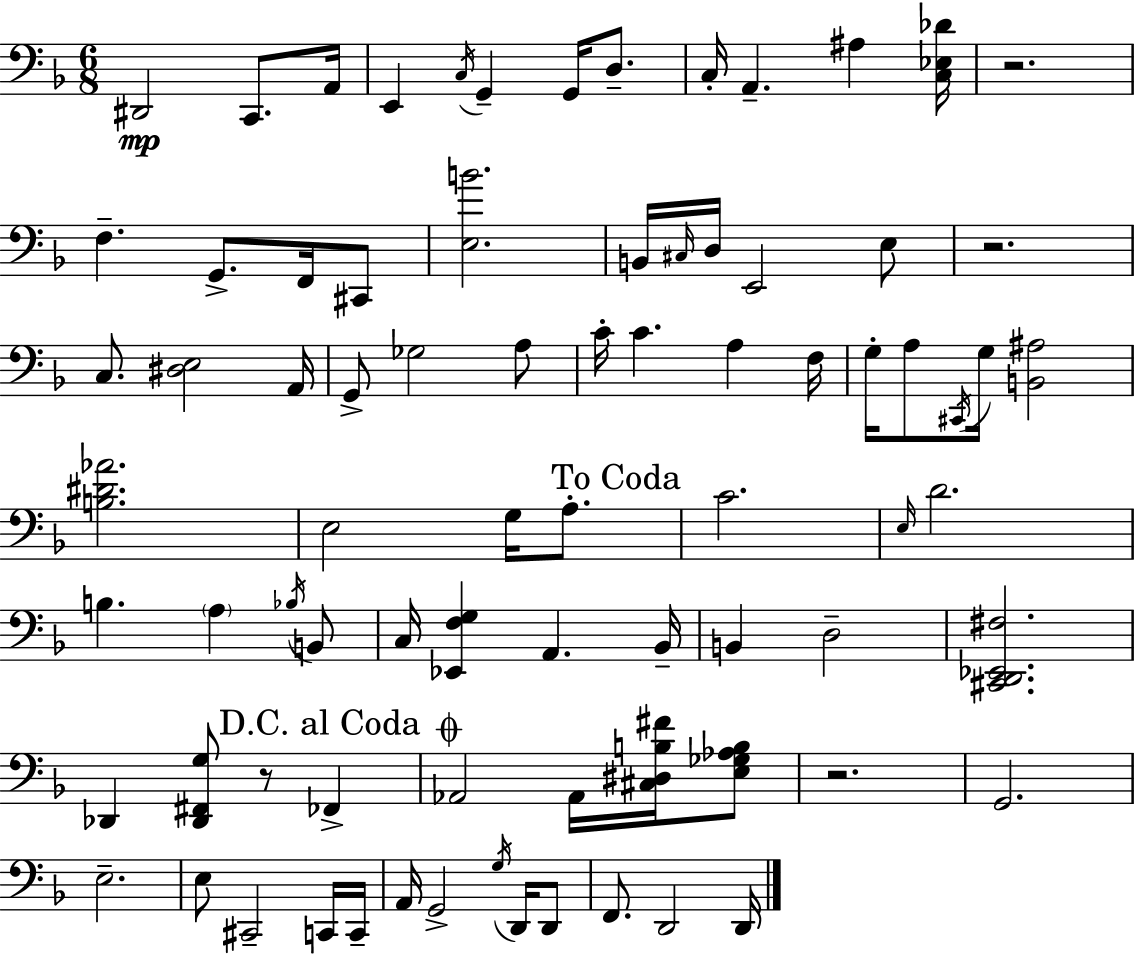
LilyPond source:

{
  \clef bass
  \numericTimeSignature
  \time 6/8
  \key d \minor
  dis,2\mp c,8. a,16 | e,4 \acciaccatura { c16 } g,4-- g,16 d8.-- | c16-. a,4.-- ais4 <c ees des'>16 | r2. | \break f4.-- g,8.-> f,16 cis,8 | <e b'>2. | b,16 \grace { cis16 } d16 e,2 e8 | r2. | \break c8. <dis e>2 a,16 | g,8-> ges2 a8 | c'16-. c'4. a4 f16 | g16-. a8 \acciaccatura { cis,16 } g16 <b, ais>2 | \break <b dis' aes'>2. | e2 g16 a8.-. | \once \override Score.RehearsalMark.break-visibility = #begin-of-line-invisible \once \override Score.RehearsalMark.self-alignment-X = #RIGHT \mark "To Coda" c'2. | \grace { e16 } d'2. | \break b4. \parenthesize a4 \acciaccatura { bes16 } b,8 | c16 <ees, f g>4 a,4. bes,16-- | b,4 d2-- | <cis, d, ees, fis>2. | \break des,4 <des, fis, g>8 r8 fes,4-> | \once \override Score.RehearsalMark.break-visibility = #begin-of-line-invisible \once \override Score.RehearsalMark.self-alignment-X = #RIGHT \mark "D.C. al Coda" <>^\markup { \musicglyph "scripts.coda" } aes,2 aes,16 <cis dis b fis'>16 <e ges aes b>8 | r2. | g,2. | \break e2.-- | e8 cis,2-- c,16 c,16-- | a,16 g,2-> \acciaccatura { g16 } d,16 d,8 | f,8. d,2 d,16 | \break \bar "|."
}